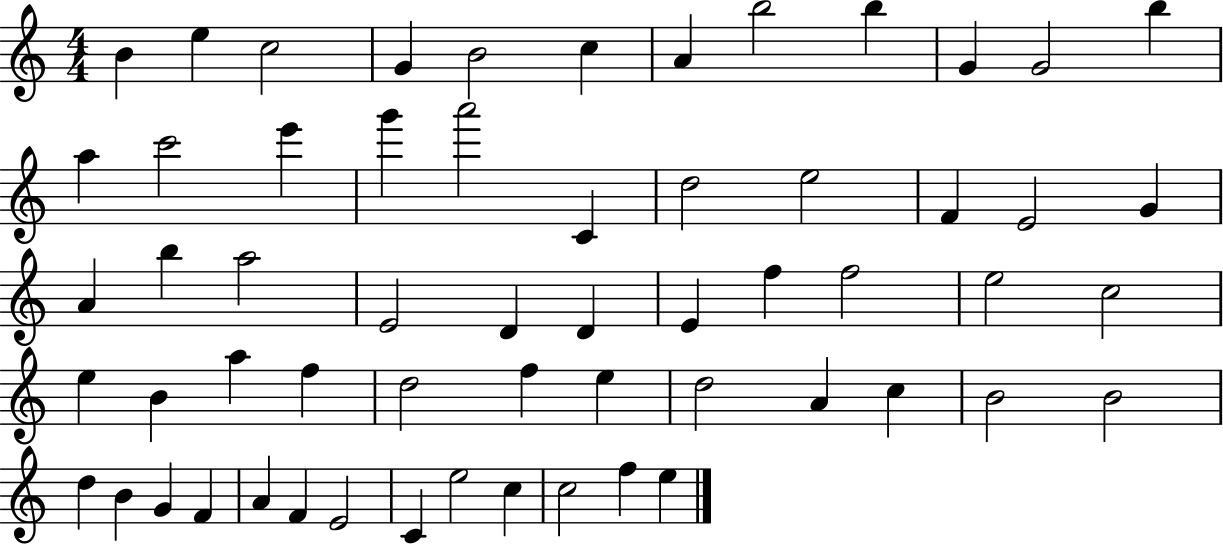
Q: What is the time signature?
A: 4/4